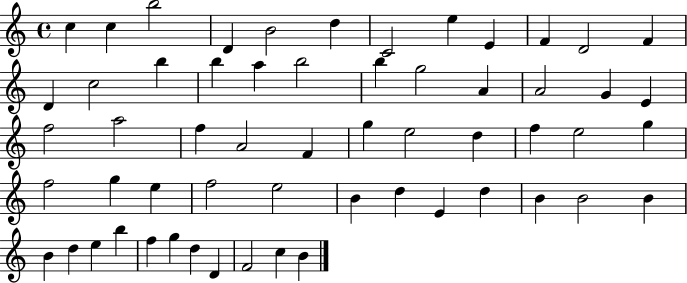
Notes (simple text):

C5/q C5/q B5/h D4/q B4/h D5/q C4/h E5/q E4/q F4/q D4/h F4/q D4/q C5/h B5/q B5/q A5/q B5/h B5/q G5/h A4/q A4/h G4/q E4/q F5/h A5/h F5/q A4/h F4/q G5/q E5/h D5/q F5/q E5/h G5/q F5/h G5/q E5/q F5/h E5/h B4/q D5/q E4/q D5/q B4/q B4/h B4/q B4/q D5/q E5/q B5/q F5/q G5/q D5/q D4/q F4/h C5/q B4/q